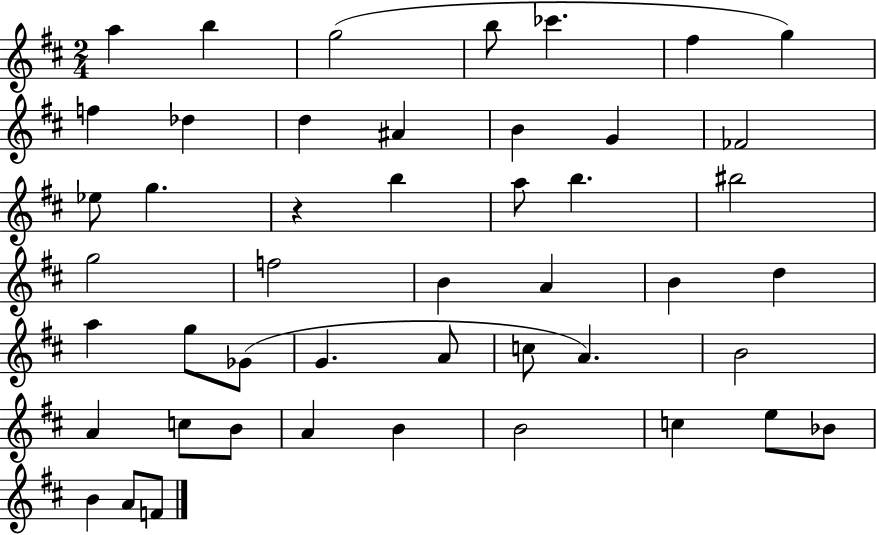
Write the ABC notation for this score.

X:1
T:
M:2/4
L:1/8
K:D
a2 b2 | (g4 | b _c'3 | f2 g2) |
=f2 _d2 | d2 ^A2 | B2 G2 | _F4 |
_e g3 | z2 b2 | a b3 | ^b4 |
g4 | =f4 | B2 A2 | B2 d2 |
a2 g (_G | G3 A | =c A3) | B4 |
A2 =c B | A2 B2 | B4 | =c2 e _B |
B2 A =F |]